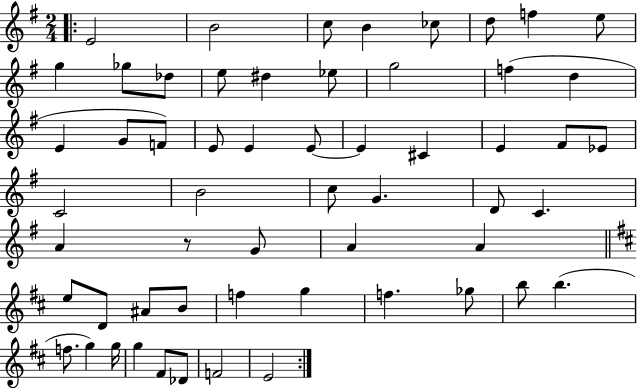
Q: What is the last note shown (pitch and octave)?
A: E4